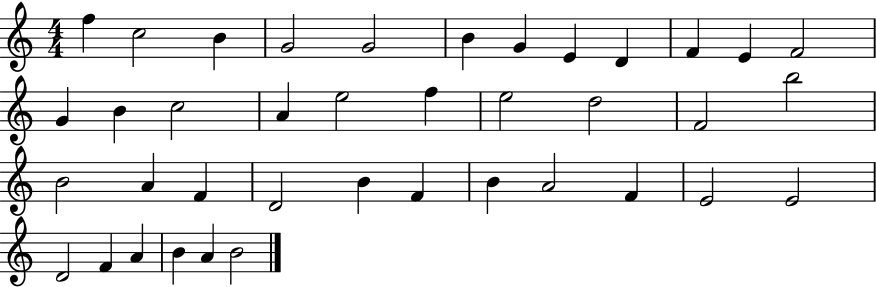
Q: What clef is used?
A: treble